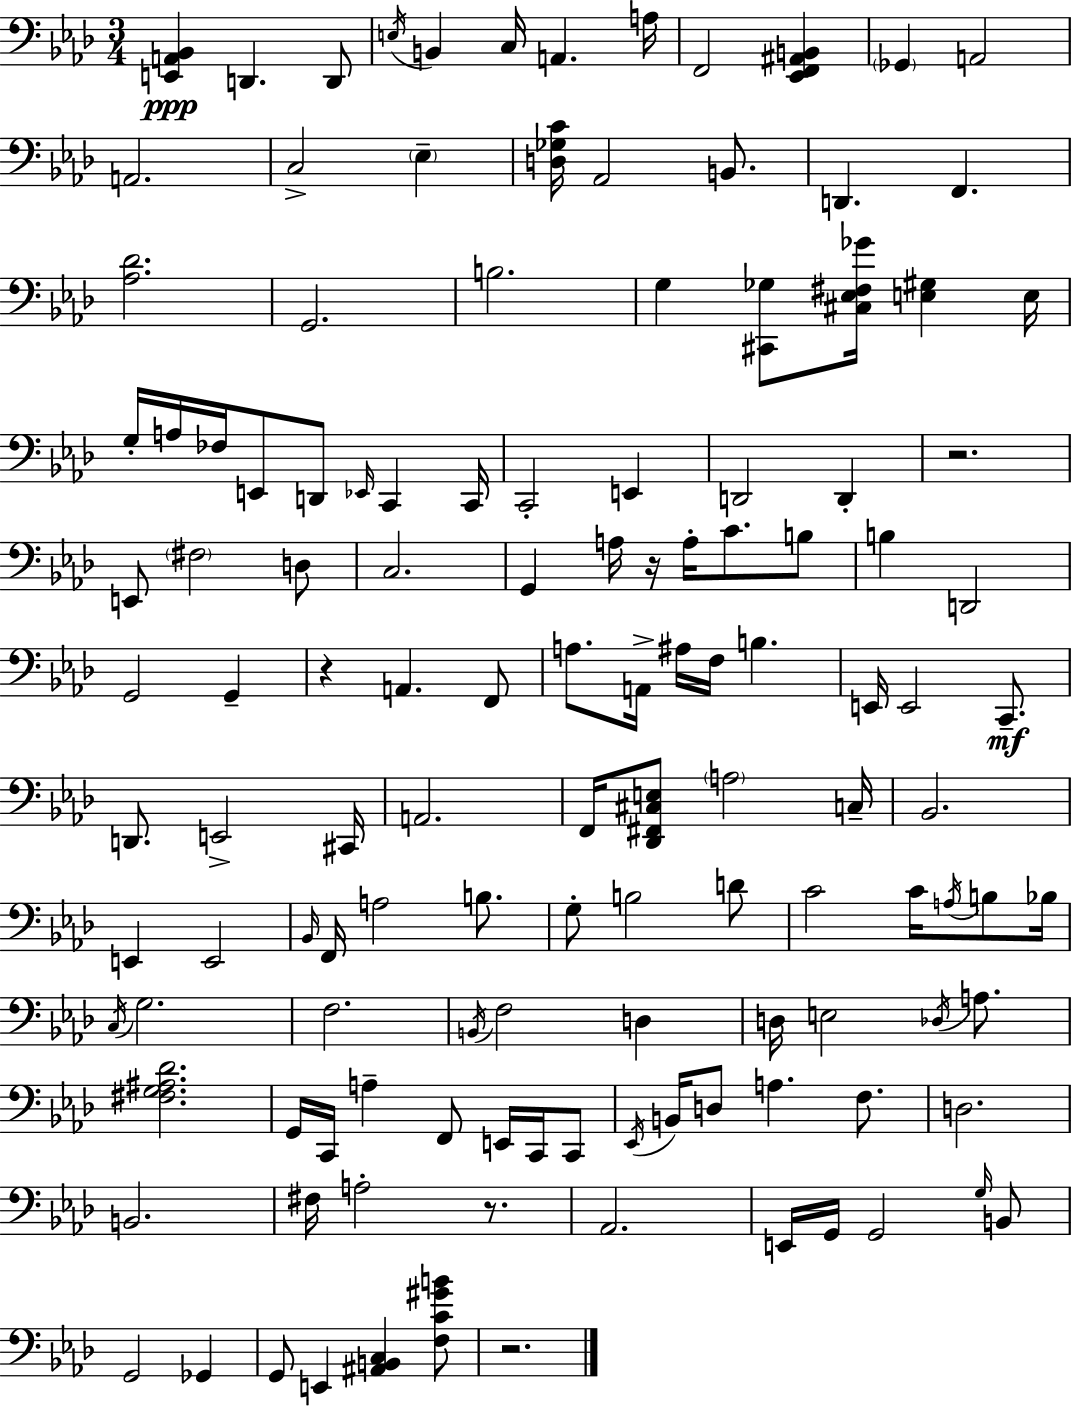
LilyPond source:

{
  \clef bass
  \numericTimeSignature
  \time 3/4
  \key aes \major
  <e, a, bes,>4\ppp d,4. d,8 | \acciaccatura { e16 } b,4 c16 a,4. a16 | f,2 <ees, f, ais, b,>4 | \parenthesize ges,4 a,2 | \break a,2. | c2-> \parenthesize ees4-- | <d ges c'>16 aes,2 b,8. | d,4. f,4. | \break <aes des'>2. | g,2. | b2. | g4 <cis, ges>8 <cis ees fis ges'>16 <e gis>4 e16 | \break g16-. a16 fes16 e,8 d,8 \grace { ees,16 } c,4 c,16 | c,2-. e,4 | d,2 d,4-. | r2. | \break e,8 \parenthesize fis2 d8 | c2. | g,4 a16 r16 a16-. c'8. b8 | b4 d,2 | \break g,2 g,4-- | r4 a,4. f,8 | a8. a,16-> ais16 f16 b4. | e,16 e,2 c,8.--\mf | \break d,8. e,2-> cis,16 | a,2. | f,16 <des, fis, cis e>8 \parenthesize a2 c16-- | bes,2. | \break e,4 e,2 | \grace { bes,16 } f,16 a2 b8. | g8-. b2 d'8 | c'2 c'16 \acciaccatura { a16 } b8 bes16 | \break \acciaccatura { c16 } g2. | f2. | \acciaccatura { b,16 } f2 d4 | d16 e2 \acciaccatura { des16 } a8. | \break <fis g ais des'>2. | g,16 c,16 a4-- f,8 e,16 c,16 c,8 | \acciaccatura { ees,16 } b,16 d8 a4. f8. | d2. | \break b,2. | fis16 a2-. r8. | aes,2. | e,16 g,16 g,2 \grace { g16 } b,8 | \break g,2 ges,4 | g,8 e,4 <ais, b, c>4 <f c' gis' b'>8 | r2. | \bar "|."
}